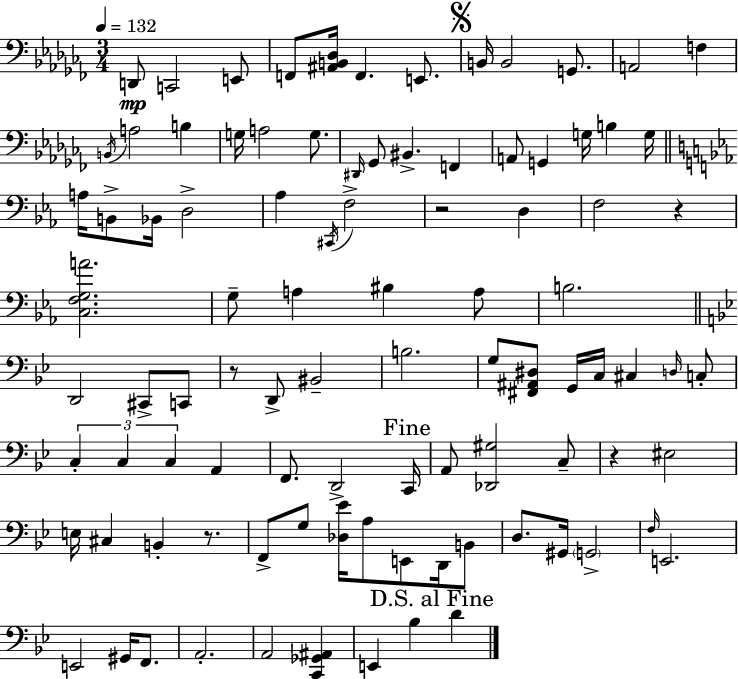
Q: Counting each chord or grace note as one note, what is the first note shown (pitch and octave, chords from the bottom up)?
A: D2